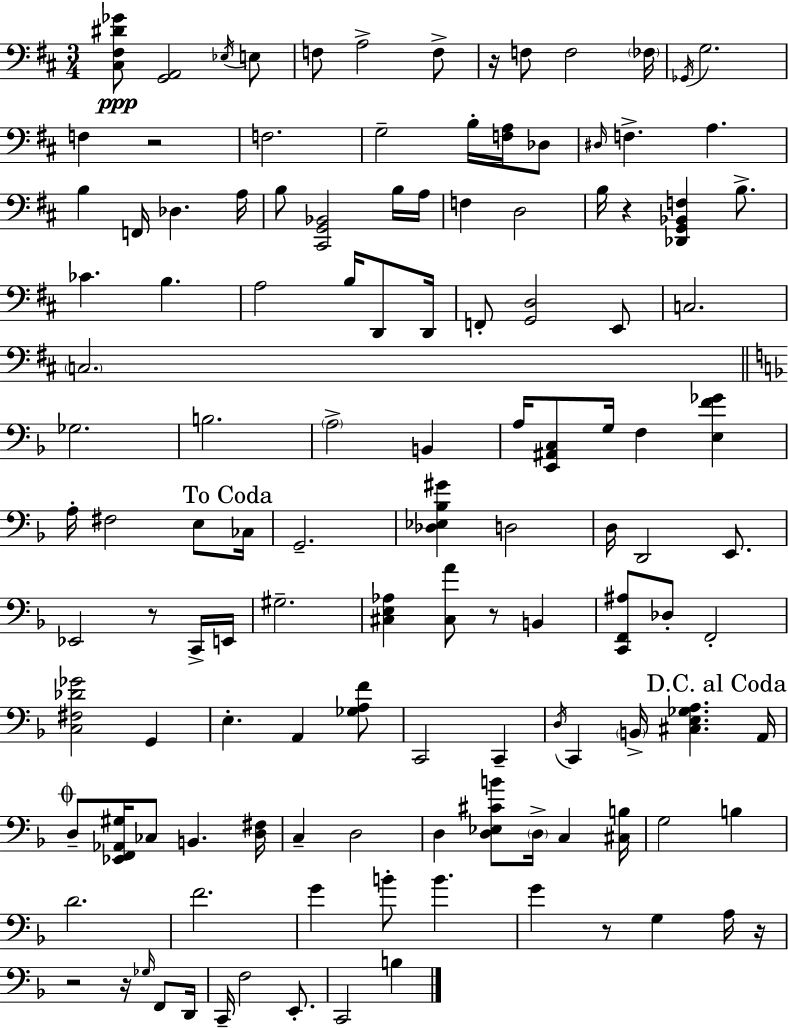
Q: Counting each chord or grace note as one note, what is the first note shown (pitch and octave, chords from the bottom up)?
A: [C#3,F#3,D#4,Gb4]